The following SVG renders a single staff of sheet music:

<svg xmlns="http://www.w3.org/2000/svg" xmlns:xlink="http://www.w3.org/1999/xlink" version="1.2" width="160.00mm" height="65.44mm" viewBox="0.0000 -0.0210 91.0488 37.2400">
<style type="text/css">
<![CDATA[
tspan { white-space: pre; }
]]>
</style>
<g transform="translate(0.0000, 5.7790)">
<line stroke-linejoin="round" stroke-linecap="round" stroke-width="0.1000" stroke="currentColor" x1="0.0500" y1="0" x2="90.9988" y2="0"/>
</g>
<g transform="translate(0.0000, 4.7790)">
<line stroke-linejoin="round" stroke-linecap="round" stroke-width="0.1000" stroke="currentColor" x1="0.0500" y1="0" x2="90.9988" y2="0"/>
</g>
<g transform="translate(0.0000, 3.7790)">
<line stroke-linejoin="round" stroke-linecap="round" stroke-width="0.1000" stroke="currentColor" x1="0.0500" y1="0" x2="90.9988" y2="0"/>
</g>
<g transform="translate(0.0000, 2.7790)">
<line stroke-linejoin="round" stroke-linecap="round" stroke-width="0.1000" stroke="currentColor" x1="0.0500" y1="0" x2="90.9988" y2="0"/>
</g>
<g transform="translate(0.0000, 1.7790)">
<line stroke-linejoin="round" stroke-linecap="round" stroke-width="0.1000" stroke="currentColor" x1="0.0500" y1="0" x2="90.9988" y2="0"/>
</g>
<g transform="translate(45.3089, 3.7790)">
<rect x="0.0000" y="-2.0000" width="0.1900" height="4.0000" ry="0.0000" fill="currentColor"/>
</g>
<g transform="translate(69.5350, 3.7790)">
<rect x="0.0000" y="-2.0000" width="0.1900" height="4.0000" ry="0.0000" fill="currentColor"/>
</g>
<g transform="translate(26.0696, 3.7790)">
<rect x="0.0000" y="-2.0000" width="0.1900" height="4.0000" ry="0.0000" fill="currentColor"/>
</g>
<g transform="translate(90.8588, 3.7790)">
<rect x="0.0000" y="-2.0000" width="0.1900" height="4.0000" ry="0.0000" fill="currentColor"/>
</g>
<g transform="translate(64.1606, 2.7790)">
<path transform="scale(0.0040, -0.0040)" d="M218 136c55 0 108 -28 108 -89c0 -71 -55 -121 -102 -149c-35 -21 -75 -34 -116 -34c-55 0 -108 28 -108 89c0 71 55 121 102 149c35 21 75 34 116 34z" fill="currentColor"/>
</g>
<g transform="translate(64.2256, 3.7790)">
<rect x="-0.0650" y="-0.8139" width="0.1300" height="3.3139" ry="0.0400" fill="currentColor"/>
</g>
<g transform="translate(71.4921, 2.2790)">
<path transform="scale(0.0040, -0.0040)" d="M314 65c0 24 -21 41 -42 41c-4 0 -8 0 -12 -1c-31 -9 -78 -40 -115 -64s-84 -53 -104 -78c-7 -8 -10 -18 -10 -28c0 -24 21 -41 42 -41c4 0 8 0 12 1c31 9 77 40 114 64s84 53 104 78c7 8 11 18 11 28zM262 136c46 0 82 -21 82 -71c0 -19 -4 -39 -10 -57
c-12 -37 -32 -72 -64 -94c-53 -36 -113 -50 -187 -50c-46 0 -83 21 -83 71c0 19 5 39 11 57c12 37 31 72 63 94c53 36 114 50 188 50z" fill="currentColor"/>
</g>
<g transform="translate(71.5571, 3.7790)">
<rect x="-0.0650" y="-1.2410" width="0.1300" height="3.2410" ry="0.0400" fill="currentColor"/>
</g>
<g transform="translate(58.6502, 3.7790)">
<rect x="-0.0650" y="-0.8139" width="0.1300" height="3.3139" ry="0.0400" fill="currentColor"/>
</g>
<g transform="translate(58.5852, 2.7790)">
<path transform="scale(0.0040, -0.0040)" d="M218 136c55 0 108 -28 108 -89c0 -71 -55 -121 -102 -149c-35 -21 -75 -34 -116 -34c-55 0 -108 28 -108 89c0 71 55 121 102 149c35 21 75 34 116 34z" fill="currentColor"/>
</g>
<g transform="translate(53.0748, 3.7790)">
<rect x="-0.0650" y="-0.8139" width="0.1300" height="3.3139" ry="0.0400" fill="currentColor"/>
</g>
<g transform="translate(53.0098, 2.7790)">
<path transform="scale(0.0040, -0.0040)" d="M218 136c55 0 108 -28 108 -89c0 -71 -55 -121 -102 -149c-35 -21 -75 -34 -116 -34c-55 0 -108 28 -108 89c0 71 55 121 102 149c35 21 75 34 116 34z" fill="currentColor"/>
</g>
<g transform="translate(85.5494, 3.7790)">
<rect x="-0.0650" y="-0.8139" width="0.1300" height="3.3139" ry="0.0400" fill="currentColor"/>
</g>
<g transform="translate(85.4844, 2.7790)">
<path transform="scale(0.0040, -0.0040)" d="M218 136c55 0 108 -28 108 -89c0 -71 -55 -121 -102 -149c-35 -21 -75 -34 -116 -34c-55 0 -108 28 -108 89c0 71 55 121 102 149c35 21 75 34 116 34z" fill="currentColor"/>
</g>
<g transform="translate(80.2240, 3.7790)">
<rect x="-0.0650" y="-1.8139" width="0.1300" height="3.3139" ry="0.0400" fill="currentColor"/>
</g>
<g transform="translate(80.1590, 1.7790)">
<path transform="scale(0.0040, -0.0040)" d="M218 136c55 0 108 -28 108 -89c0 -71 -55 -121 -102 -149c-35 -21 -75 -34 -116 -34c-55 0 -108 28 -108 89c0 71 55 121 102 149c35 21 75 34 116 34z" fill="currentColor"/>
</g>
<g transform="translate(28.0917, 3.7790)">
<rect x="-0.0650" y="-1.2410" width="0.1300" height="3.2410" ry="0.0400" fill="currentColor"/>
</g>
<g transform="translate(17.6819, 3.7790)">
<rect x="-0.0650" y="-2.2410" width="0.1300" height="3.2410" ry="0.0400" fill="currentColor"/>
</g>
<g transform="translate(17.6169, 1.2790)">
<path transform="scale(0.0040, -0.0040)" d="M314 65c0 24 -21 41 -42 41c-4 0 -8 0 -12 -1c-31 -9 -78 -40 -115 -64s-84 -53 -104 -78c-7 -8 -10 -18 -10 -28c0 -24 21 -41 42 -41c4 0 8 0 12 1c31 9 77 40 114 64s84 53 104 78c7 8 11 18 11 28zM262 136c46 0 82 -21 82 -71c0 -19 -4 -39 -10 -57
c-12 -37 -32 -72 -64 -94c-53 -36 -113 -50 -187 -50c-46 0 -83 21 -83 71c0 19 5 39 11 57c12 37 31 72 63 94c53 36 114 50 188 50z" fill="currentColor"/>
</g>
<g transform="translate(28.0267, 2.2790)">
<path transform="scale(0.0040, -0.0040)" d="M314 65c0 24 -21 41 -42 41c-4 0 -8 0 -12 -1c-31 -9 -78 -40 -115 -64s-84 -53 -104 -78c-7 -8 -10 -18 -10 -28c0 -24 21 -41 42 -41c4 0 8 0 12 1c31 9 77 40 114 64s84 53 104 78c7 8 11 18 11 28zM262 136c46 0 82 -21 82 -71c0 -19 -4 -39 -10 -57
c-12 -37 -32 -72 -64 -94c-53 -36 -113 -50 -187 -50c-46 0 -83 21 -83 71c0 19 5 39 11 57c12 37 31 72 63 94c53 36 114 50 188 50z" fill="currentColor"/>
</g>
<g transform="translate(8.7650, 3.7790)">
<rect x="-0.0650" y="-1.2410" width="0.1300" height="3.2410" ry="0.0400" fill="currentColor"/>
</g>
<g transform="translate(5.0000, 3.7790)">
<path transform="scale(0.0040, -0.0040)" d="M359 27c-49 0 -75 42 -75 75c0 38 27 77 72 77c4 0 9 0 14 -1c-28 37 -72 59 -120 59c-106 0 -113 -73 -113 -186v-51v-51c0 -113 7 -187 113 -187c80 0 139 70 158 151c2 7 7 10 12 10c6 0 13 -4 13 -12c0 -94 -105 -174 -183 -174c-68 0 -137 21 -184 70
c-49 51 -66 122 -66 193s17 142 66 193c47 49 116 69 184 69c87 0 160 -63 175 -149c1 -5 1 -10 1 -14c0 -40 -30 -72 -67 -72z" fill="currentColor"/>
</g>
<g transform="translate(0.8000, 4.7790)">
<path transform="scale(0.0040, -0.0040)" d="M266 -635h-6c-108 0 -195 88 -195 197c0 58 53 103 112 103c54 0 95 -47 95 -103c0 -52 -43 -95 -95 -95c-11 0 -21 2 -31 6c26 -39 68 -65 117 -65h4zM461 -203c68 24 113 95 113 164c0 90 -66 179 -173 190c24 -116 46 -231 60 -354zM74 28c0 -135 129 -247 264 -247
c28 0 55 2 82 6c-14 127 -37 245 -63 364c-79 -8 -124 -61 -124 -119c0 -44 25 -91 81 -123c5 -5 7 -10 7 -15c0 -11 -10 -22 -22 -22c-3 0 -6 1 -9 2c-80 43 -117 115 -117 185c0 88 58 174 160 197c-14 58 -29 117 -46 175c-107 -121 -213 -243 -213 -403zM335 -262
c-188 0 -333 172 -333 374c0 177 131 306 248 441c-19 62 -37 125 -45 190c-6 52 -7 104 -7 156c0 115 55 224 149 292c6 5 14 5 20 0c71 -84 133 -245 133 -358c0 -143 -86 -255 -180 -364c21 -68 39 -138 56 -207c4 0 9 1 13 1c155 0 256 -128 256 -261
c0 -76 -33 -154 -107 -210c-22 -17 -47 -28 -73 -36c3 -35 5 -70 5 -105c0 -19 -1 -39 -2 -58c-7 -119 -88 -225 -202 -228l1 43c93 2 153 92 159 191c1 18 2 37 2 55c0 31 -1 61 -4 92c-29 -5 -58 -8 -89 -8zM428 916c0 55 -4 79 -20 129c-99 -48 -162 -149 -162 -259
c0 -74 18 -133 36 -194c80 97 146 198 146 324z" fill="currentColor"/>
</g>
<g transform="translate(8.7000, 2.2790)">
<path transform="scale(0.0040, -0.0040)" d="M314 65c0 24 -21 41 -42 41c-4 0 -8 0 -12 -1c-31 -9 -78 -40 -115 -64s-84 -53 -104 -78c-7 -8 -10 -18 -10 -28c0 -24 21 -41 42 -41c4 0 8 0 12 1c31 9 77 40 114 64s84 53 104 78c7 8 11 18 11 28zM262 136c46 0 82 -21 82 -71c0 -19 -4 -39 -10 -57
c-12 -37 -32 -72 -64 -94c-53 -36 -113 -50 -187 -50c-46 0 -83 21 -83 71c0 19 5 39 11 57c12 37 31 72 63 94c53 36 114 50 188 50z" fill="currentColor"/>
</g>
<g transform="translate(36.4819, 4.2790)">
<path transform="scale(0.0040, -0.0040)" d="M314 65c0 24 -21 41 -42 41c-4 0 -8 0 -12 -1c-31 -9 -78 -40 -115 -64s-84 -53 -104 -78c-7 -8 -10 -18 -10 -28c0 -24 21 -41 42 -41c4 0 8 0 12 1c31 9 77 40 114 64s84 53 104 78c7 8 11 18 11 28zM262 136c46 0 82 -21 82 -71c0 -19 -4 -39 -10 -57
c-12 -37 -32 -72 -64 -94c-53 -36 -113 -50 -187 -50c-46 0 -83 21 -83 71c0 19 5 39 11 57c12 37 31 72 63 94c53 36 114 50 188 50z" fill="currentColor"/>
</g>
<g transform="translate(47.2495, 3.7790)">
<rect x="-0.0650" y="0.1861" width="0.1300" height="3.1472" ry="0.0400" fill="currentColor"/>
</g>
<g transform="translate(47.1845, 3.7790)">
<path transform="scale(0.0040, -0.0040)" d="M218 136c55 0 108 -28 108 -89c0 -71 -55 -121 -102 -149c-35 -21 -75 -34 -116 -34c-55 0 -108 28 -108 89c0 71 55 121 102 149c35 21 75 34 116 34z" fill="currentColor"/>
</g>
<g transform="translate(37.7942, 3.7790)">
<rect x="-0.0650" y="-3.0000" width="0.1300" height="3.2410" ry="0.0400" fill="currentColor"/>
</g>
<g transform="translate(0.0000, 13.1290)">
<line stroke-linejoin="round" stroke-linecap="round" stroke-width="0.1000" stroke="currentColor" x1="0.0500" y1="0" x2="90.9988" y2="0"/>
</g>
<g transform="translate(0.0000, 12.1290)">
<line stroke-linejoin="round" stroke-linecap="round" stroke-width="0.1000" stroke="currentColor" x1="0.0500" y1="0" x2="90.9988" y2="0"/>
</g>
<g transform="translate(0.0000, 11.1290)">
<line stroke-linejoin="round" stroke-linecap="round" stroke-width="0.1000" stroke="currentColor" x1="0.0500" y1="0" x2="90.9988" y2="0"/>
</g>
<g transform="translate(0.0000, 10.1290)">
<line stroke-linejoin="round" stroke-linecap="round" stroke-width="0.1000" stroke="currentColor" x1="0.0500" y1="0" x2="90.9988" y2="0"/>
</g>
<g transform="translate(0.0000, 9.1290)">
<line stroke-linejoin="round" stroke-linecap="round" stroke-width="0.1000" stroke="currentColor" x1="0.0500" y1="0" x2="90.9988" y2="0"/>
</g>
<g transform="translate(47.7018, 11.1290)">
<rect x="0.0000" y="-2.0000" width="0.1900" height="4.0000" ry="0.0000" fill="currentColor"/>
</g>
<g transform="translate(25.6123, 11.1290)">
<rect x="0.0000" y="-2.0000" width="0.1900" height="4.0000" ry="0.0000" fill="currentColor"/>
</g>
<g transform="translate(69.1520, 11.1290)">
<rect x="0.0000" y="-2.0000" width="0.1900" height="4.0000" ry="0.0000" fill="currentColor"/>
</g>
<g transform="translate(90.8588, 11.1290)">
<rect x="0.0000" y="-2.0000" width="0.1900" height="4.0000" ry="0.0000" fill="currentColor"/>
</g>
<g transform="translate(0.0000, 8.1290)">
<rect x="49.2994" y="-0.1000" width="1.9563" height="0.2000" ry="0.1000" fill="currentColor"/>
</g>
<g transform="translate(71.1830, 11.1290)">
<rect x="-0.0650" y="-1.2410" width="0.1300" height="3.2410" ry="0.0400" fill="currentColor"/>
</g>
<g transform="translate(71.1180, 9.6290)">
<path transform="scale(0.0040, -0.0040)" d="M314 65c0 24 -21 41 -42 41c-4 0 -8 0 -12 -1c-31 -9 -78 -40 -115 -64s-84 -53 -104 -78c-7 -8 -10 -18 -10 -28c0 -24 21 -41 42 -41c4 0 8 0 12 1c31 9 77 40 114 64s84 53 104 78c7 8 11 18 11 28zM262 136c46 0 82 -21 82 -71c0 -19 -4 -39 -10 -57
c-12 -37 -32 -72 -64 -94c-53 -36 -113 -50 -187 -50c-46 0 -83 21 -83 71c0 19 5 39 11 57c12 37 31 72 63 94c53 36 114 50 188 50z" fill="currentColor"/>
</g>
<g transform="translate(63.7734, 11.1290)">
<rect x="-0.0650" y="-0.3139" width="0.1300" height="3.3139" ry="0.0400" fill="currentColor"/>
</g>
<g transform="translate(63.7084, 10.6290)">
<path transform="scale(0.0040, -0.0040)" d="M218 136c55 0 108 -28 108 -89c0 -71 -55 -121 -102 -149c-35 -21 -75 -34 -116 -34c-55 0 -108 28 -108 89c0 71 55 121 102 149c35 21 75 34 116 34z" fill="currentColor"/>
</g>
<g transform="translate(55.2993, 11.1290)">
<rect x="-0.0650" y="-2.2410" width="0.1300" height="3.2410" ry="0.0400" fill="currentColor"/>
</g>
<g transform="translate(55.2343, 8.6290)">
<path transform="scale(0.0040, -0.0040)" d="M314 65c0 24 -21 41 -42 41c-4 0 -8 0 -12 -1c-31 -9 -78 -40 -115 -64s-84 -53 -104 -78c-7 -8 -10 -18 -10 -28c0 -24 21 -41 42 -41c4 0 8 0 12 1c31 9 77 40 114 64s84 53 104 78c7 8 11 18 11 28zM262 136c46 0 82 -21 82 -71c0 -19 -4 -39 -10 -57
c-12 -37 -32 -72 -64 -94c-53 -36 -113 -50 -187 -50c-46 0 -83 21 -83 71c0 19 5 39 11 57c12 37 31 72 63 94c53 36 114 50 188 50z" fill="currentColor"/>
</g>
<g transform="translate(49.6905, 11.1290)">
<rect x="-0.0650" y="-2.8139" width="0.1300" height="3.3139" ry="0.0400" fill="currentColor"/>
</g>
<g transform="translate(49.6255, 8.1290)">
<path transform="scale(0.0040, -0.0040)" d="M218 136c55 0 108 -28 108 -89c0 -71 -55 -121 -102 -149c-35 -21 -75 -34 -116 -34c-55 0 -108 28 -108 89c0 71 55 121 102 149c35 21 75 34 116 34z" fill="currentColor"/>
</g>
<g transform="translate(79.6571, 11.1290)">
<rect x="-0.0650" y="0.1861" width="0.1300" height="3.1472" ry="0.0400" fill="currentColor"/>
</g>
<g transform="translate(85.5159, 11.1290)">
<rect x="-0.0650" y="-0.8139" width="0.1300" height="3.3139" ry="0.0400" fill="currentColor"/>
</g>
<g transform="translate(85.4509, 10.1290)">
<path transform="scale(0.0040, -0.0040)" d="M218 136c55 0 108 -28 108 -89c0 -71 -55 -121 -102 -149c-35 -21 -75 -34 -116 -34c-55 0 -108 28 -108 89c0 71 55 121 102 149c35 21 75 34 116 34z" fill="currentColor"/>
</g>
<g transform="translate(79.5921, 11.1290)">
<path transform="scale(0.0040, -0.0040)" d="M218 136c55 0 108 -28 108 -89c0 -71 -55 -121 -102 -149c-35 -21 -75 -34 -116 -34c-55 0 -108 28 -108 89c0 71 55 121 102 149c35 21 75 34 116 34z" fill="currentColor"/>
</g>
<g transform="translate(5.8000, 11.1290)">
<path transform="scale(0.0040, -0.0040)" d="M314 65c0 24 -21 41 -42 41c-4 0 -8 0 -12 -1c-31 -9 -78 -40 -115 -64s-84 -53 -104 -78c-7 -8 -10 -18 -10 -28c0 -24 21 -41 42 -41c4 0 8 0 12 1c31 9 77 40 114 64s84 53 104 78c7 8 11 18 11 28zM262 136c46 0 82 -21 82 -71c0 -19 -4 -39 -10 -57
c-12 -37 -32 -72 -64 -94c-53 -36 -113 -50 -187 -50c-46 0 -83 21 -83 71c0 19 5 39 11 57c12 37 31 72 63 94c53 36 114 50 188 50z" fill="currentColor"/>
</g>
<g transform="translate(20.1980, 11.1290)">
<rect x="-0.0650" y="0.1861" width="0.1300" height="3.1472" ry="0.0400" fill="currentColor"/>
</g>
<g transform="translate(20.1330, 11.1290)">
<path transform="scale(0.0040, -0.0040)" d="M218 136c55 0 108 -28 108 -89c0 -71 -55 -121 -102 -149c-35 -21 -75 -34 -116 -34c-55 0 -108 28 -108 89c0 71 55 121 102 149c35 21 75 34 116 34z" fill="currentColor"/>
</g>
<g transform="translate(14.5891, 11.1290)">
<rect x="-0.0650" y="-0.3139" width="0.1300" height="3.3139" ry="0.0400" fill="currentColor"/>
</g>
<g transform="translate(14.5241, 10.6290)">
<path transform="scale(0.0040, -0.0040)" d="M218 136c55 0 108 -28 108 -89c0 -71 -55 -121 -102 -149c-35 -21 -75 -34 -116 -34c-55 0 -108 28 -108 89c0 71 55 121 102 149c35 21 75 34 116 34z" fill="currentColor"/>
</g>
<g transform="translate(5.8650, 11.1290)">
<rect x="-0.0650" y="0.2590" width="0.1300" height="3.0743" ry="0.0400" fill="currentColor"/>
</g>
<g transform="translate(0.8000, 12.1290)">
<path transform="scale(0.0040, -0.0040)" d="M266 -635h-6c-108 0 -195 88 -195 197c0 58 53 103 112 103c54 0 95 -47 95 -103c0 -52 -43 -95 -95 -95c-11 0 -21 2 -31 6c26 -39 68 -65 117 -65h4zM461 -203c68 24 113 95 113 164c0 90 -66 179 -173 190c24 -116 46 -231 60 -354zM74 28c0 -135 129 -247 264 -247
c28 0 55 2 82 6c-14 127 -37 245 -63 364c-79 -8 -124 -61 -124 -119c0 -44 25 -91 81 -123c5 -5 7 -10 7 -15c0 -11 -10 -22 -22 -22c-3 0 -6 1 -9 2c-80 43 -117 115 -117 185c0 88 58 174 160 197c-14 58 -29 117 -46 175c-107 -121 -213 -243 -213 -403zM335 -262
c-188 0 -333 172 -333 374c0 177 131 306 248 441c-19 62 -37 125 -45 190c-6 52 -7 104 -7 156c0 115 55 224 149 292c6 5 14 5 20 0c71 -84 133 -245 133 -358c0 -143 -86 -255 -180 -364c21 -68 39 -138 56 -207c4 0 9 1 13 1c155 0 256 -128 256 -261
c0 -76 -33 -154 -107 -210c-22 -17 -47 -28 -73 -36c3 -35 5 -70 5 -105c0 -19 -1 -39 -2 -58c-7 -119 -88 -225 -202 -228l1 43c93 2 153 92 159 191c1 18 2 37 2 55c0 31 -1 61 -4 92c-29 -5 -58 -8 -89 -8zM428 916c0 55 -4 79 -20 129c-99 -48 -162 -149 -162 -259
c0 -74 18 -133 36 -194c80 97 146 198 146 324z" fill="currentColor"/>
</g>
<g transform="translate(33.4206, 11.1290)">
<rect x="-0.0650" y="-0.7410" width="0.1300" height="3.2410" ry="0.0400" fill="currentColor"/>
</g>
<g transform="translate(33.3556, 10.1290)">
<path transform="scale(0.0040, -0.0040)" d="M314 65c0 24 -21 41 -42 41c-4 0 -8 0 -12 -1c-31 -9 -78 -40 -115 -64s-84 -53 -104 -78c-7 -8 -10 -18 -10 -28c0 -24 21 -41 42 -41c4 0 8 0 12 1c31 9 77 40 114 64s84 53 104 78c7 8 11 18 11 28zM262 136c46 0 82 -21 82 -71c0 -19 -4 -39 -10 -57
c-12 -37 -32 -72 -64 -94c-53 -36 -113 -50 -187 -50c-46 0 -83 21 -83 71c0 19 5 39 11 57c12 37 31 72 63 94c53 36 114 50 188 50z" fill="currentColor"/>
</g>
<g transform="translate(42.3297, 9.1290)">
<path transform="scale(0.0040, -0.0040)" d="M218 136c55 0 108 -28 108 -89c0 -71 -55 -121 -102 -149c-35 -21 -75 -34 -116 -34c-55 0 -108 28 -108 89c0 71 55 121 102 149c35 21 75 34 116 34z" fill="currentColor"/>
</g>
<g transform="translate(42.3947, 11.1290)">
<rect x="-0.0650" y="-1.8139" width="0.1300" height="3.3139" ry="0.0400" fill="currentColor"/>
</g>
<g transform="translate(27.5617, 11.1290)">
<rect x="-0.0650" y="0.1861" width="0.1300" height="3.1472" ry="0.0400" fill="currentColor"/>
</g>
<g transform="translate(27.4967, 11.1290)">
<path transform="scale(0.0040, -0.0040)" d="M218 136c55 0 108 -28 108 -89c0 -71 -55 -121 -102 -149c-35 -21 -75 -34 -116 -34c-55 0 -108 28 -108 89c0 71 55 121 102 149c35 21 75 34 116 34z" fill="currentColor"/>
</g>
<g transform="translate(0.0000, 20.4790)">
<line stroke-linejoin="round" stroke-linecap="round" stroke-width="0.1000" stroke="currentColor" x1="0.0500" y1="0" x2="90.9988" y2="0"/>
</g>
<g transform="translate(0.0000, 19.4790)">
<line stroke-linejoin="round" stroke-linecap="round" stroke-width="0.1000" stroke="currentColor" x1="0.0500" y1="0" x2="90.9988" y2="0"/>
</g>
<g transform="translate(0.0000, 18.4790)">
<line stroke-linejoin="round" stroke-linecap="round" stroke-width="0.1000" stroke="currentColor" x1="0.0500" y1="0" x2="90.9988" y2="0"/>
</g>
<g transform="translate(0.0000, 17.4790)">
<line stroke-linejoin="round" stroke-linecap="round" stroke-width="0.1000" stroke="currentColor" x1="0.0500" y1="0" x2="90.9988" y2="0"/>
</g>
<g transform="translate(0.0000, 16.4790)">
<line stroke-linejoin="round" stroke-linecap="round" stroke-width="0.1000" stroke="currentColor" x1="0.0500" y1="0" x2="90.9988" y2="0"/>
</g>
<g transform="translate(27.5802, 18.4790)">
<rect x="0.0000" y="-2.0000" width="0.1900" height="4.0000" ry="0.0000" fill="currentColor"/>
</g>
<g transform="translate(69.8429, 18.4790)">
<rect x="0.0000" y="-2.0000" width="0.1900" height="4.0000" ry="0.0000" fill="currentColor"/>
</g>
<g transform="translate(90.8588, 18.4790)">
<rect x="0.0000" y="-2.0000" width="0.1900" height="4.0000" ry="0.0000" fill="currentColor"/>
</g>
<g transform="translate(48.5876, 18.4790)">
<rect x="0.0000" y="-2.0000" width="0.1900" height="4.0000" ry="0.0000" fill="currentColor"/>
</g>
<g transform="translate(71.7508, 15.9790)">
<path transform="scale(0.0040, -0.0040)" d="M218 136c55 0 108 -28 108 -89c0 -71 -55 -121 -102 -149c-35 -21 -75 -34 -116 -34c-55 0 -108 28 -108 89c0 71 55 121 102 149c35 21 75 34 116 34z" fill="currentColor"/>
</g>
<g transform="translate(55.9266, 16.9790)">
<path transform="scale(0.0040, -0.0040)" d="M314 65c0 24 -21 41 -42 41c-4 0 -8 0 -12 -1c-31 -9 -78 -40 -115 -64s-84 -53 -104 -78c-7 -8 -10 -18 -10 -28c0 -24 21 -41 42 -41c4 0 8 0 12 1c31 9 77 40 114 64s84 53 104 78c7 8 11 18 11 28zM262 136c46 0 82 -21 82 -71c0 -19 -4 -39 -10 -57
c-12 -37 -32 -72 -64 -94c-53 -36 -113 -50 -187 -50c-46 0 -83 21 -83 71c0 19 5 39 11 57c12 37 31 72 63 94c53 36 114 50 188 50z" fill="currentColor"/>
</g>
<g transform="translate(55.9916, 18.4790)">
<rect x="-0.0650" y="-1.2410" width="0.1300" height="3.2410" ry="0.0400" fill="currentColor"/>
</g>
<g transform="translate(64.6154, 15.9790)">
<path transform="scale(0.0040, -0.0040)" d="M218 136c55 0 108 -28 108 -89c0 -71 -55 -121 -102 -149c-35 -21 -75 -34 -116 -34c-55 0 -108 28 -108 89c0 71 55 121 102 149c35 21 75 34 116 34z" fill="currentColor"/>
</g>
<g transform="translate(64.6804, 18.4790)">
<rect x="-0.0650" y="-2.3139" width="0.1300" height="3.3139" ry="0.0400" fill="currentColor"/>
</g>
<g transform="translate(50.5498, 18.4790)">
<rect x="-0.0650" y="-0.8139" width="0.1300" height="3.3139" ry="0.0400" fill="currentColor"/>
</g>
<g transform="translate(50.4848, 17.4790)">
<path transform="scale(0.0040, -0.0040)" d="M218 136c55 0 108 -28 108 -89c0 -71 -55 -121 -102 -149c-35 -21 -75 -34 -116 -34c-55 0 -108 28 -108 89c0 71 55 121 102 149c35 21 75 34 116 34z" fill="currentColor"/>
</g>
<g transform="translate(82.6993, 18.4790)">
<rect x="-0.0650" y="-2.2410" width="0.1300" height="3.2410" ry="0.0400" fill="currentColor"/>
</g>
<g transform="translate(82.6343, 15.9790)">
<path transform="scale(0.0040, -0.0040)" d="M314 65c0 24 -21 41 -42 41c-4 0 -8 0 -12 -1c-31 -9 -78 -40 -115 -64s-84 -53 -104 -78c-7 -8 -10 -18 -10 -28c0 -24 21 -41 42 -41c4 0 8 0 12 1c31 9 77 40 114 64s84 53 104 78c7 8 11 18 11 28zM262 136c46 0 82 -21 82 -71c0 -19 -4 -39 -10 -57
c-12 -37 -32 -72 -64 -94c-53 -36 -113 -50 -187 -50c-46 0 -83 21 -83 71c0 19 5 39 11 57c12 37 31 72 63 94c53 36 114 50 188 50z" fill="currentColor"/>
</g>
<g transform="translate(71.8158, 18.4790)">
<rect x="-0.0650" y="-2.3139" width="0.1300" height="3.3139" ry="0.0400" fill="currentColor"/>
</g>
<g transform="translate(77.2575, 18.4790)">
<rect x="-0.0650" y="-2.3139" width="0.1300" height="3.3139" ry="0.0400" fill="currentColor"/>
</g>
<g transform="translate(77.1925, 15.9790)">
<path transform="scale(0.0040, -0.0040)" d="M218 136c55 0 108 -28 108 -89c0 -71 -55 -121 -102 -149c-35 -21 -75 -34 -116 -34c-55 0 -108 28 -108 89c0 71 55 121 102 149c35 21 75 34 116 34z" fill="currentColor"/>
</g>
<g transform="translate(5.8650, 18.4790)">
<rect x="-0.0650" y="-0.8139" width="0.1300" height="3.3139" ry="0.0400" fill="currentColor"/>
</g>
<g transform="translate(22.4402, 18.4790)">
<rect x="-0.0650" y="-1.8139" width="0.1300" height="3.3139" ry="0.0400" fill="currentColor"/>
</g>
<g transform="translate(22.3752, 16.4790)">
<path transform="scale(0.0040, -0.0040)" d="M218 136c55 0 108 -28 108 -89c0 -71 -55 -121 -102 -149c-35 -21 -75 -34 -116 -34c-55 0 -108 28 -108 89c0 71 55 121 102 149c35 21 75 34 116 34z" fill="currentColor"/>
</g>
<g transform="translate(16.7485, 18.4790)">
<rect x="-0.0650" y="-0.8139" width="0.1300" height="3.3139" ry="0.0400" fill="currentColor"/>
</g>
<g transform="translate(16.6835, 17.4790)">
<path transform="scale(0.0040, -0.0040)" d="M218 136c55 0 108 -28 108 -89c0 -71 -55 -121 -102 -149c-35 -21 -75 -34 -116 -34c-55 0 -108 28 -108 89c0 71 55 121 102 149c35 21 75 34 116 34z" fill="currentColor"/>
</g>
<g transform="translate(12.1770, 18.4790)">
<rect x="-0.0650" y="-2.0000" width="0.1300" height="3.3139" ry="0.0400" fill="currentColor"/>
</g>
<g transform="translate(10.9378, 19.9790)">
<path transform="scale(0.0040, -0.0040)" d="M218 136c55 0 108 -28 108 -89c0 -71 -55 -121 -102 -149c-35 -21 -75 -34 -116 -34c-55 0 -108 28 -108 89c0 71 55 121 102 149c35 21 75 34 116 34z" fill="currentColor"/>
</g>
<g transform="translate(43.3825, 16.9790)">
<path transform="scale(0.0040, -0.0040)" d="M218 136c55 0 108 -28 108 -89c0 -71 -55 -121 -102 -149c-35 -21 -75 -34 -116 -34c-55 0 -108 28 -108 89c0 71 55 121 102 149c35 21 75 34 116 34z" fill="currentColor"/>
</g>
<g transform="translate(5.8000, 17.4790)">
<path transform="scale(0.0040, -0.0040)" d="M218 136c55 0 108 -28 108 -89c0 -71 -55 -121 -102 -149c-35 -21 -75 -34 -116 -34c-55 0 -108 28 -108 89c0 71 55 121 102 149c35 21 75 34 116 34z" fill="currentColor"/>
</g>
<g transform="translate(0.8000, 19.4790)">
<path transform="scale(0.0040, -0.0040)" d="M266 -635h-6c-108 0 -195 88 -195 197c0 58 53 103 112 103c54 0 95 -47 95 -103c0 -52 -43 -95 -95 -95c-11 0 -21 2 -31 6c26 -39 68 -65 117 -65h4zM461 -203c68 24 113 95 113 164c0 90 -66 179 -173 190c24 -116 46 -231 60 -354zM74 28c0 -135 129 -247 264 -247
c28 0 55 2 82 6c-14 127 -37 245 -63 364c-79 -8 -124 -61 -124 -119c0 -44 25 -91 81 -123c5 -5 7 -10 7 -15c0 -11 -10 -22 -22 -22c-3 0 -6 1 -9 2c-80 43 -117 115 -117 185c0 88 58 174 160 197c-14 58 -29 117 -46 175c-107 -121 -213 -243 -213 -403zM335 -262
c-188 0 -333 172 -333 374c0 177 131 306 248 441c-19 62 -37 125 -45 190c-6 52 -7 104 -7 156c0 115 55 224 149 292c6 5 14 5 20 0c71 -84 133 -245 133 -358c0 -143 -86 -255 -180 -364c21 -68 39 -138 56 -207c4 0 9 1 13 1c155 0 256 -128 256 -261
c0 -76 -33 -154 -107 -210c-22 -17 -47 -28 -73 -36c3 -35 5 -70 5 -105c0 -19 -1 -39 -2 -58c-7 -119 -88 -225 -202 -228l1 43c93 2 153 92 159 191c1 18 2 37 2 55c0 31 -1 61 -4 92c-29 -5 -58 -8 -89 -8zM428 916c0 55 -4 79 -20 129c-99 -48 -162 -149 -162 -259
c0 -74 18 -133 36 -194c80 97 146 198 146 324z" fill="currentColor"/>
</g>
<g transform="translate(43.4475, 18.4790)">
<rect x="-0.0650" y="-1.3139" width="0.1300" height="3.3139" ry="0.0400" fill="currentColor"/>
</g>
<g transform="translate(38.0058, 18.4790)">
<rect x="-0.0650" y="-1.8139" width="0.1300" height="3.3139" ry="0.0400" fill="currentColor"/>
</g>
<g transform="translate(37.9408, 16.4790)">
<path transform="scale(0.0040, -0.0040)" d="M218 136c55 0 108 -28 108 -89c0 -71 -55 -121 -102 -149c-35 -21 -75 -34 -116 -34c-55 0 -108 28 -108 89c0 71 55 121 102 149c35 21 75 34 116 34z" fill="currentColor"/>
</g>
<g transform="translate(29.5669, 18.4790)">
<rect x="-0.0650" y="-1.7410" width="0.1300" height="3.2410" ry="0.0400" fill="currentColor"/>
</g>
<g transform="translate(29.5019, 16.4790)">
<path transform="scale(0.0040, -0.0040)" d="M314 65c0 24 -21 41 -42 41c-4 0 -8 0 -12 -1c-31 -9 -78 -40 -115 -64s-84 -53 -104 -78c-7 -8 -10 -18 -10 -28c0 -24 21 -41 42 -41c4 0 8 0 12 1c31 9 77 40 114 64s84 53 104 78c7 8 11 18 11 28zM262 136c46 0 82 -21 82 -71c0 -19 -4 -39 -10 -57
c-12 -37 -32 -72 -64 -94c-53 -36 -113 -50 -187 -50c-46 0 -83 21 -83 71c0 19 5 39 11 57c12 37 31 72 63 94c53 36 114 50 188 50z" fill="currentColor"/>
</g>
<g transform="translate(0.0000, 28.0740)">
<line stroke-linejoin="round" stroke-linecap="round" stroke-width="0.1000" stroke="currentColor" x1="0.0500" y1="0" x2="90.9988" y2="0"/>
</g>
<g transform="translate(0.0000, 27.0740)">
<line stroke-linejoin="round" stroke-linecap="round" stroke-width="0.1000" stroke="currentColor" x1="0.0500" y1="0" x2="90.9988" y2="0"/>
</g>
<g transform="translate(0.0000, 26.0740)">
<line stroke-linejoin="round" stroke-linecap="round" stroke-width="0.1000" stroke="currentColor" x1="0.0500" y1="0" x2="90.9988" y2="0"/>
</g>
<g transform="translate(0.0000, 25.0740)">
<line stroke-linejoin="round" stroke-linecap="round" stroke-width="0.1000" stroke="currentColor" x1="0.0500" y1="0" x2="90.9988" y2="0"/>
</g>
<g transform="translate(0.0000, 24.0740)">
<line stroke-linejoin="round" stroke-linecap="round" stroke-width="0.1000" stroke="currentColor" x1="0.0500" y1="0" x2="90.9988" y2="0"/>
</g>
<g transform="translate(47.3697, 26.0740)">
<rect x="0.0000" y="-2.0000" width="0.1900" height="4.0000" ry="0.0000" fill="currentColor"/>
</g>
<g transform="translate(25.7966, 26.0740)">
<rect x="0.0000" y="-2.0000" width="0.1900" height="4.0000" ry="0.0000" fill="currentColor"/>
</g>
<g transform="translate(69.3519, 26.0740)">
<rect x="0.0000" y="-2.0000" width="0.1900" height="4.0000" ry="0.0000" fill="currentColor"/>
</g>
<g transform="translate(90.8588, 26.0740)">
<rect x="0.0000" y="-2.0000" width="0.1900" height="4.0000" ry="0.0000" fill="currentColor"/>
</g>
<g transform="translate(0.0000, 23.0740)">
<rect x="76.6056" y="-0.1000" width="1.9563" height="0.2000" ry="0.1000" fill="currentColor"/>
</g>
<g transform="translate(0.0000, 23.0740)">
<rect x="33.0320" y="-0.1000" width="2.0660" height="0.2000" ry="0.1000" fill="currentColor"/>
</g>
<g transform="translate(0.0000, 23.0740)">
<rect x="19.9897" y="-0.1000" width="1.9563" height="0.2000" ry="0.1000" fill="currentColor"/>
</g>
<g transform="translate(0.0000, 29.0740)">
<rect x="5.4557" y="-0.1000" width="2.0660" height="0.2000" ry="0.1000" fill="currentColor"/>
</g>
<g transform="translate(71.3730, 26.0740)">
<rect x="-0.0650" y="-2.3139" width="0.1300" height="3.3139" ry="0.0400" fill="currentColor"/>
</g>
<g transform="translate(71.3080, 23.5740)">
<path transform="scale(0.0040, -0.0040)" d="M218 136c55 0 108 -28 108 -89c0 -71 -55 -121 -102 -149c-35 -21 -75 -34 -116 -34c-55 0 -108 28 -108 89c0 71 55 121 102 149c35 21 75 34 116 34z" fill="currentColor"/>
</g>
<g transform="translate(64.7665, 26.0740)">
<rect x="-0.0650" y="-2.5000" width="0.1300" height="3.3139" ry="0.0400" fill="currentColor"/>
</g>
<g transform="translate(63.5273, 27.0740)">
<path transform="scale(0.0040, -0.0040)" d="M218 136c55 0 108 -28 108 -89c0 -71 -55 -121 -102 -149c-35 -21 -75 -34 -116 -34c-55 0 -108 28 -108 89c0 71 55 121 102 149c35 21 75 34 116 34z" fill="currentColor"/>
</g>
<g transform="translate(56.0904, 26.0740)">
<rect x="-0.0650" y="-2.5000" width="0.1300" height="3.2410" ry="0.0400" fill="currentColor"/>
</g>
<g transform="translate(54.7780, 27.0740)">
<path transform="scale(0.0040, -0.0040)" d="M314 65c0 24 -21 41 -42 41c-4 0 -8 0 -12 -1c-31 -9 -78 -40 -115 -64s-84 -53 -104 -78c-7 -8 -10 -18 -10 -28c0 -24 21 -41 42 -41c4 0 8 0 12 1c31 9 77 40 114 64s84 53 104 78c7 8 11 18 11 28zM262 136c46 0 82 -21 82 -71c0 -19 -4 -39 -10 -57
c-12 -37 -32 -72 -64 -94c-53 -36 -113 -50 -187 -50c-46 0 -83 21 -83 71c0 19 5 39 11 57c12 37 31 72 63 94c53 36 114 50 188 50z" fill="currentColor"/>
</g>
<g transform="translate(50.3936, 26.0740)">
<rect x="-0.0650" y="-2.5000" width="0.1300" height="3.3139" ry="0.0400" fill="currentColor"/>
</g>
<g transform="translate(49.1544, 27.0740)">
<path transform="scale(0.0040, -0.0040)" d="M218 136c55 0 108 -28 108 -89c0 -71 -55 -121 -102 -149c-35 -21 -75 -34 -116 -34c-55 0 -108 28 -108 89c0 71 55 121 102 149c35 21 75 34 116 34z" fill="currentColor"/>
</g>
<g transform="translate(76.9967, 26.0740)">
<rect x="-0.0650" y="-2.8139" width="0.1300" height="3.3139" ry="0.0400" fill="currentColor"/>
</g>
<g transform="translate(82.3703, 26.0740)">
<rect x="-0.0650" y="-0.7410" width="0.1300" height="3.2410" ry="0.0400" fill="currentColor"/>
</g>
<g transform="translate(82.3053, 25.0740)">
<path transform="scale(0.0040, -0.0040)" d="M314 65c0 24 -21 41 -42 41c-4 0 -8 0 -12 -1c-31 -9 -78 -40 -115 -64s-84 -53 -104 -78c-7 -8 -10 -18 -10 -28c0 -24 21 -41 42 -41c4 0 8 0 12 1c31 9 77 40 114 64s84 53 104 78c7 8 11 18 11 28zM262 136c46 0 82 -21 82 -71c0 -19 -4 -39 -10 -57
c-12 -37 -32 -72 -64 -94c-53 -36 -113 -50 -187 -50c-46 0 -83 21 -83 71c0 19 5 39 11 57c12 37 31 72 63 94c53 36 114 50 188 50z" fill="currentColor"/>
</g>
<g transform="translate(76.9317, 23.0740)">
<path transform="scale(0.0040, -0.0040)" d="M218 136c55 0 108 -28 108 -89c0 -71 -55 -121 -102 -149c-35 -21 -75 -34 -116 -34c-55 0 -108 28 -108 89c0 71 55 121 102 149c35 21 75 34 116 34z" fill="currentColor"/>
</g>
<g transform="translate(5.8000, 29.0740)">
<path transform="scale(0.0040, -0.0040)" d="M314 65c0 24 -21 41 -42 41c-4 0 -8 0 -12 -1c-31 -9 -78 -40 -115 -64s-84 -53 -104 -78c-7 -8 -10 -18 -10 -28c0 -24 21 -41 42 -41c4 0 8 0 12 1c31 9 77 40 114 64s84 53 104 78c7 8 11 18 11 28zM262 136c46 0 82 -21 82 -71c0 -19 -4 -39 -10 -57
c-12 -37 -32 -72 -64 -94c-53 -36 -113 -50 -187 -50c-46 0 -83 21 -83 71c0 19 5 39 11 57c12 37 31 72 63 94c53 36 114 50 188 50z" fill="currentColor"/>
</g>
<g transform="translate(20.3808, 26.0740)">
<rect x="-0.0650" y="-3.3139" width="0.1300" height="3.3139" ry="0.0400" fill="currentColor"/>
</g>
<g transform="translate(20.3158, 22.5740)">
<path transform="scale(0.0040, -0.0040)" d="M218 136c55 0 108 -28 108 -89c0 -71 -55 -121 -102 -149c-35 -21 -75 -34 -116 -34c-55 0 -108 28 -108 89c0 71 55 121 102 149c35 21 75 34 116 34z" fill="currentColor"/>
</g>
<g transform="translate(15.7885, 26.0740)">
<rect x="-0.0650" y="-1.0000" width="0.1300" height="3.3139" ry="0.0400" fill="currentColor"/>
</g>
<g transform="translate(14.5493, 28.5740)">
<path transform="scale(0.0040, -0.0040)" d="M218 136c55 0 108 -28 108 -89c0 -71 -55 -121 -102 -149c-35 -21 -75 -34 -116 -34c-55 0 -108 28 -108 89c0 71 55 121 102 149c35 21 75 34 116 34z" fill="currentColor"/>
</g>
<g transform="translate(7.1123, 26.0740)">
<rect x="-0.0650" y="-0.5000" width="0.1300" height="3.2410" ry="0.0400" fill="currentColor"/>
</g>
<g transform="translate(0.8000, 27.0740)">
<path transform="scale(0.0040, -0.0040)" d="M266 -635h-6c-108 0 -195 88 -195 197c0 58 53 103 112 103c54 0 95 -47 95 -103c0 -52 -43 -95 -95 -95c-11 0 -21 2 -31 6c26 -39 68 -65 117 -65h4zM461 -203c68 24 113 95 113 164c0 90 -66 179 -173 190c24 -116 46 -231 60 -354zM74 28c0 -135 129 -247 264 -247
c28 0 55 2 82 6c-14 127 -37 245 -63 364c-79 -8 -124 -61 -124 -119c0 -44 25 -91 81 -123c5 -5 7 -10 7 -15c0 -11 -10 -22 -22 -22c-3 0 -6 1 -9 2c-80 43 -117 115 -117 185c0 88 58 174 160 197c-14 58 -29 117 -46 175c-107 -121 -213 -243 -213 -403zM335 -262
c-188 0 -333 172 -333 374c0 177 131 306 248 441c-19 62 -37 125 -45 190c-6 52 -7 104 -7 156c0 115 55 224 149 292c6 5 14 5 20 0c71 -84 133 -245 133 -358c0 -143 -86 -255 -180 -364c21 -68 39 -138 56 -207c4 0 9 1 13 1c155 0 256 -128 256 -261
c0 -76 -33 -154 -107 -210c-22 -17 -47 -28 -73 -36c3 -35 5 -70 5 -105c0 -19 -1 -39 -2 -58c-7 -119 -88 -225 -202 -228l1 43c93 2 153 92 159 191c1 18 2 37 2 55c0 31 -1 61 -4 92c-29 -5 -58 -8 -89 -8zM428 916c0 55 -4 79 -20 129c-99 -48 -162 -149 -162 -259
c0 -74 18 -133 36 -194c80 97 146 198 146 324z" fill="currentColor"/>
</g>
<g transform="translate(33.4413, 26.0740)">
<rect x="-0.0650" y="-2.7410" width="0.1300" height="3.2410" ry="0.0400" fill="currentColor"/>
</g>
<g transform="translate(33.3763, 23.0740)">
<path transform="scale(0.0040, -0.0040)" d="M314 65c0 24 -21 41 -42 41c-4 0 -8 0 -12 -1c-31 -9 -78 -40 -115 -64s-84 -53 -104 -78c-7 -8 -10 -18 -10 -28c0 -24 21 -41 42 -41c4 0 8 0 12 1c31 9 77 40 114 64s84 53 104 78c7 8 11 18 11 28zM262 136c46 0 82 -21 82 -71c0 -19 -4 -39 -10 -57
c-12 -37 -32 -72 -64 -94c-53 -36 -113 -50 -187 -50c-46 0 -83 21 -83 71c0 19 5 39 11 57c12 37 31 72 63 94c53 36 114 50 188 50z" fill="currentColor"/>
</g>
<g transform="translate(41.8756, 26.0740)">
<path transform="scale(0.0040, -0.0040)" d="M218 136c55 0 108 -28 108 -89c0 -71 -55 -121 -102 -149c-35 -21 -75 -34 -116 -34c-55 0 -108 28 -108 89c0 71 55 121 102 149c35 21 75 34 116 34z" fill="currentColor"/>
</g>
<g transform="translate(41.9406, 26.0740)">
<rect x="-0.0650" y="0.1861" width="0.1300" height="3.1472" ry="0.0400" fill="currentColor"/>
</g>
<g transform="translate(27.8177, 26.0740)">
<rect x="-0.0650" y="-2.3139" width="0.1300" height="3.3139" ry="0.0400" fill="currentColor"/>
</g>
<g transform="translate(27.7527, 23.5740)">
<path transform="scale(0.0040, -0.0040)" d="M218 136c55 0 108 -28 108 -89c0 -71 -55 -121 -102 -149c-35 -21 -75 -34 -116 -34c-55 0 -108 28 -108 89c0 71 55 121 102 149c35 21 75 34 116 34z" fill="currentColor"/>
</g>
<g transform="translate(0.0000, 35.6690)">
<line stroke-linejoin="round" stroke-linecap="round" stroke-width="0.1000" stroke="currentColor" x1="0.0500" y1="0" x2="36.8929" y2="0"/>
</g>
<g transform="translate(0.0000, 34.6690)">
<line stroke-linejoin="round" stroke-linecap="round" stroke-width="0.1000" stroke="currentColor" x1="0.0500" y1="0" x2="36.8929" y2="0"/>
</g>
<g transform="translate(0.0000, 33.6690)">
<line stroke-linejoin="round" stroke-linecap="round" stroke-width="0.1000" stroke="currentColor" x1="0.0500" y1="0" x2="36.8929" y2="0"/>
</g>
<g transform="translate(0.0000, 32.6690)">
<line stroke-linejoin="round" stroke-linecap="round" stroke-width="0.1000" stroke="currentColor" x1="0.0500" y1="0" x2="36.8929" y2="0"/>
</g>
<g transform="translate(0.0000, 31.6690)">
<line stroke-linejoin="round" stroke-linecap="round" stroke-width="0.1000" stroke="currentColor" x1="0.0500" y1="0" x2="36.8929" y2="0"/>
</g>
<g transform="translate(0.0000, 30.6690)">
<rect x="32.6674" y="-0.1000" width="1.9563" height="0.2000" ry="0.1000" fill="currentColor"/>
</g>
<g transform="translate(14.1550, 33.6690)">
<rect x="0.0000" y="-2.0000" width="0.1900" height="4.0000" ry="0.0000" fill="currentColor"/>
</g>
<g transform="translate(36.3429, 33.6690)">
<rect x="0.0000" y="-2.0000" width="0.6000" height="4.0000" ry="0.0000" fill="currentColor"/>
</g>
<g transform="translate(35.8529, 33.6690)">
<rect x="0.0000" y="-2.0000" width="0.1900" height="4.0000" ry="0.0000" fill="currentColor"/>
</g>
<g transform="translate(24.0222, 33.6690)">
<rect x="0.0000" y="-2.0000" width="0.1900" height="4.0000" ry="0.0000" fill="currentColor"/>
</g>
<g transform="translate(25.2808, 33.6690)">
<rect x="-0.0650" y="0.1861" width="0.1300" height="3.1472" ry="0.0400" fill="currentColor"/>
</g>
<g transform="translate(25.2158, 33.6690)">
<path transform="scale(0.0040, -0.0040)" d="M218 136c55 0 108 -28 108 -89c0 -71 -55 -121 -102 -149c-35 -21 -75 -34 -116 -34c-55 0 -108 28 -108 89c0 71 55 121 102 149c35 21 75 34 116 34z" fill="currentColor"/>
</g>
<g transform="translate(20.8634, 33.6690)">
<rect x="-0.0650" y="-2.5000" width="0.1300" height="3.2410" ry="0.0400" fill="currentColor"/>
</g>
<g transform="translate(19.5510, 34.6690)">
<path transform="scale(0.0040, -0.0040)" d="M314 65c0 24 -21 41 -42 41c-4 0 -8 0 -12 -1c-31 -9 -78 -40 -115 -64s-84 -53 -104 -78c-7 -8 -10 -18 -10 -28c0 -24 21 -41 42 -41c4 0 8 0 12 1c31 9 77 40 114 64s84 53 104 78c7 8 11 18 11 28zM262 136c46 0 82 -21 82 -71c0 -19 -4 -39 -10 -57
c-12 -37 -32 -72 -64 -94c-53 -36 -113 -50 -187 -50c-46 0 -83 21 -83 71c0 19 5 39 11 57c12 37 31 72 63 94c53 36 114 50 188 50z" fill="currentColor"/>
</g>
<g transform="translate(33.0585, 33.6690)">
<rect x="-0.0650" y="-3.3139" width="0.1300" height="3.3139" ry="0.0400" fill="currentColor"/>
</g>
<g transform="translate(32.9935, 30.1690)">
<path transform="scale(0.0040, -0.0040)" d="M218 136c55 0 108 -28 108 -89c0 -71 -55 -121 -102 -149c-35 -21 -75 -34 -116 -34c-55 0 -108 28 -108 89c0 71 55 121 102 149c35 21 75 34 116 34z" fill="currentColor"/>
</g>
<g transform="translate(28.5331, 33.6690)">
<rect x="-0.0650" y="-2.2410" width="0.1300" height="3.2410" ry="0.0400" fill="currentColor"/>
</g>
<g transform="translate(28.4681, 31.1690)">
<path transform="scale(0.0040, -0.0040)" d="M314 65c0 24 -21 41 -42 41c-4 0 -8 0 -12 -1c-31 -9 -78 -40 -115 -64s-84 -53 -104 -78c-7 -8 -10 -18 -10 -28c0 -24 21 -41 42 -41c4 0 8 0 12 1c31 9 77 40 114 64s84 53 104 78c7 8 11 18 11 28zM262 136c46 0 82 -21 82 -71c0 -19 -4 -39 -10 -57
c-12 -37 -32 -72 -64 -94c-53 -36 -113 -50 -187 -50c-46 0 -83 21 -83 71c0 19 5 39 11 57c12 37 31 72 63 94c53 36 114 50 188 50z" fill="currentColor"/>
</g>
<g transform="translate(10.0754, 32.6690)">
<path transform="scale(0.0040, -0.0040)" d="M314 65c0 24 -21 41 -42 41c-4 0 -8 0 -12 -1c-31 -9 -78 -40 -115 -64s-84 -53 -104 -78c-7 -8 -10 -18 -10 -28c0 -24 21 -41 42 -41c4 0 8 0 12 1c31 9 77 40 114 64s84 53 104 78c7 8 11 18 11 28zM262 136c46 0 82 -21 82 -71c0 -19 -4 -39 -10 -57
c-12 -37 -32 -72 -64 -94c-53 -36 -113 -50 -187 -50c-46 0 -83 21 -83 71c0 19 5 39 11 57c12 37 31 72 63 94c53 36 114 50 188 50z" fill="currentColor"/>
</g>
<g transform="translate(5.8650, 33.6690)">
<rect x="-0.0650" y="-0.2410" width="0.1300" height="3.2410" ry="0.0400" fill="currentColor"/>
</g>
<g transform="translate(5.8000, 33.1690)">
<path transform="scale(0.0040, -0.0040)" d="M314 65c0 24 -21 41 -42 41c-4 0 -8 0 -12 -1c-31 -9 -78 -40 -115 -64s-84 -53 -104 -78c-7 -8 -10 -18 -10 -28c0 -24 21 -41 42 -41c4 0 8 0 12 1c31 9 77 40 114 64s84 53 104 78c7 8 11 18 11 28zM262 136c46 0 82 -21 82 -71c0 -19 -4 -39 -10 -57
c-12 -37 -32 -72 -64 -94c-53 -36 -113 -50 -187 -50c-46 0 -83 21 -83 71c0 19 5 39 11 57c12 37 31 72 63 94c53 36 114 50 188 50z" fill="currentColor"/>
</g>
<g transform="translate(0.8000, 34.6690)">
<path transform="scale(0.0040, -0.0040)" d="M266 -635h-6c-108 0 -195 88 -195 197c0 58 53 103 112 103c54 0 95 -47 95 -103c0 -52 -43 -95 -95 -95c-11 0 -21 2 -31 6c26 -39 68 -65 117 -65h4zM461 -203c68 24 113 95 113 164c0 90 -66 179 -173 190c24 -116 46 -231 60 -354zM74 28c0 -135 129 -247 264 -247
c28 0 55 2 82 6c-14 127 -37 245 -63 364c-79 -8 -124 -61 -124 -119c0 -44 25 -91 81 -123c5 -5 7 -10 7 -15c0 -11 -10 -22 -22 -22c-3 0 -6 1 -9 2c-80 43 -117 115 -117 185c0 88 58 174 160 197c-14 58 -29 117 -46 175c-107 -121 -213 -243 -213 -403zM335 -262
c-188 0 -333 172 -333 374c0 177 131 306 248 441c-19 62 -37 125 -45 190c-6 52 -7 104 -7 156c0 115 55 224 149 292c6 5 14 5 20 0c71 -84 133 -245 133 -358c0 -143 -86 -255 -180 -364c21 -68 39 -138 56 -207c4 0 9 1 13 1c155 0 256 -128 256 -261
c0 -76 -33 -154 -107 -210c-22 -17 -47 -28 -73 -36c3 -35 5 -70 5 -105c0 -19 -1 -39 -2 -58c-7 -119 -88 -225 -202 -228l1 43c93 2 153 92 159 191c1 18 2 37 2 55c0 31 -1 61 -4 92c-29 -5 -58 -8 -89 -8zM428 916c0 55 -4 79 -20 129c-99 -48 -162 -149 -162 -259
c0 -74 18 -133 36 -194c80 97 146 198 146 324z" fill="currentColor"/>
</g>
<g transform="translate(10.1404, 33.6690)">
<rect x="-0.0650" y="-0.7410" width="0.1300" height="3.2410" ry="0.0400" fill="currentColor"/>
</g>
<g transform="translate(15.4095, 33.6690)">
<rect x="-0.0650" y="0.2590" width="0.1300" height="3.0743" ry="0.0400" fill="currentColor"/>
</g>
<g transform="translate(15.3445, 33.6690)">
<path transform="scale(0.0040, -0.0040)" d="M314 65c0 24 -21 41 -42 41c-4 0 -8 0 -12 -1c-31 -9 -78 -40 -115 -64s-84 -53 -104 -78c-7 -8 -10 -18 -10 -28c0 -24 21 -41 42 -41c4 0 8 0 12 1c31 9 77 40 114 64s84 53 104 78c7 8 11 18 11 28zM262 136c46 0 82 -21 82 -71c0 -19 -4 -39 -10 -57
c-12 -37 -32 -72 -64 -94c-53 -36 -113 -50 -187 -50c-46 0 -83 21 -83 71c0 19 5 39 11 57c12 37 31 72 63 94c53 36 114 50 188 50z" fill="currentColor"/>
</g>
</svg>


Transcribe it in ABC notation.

X:1
T:
M:C
L:1/8
K:C
e4 g4 | e4 A4 | B2 d2 d2 d2 | e4 f2 d2 |
B4 c2 B2 | B2 d4 f2 | a2 g4 c2 | e4 B2 d2 |
d2 F2 d2 f2 | f4 f2 e2 | d2 e4 g2 | g2 g2 g4 |
C4 D2 b2 | g2 a4 B2 | G2 G4 G2 | g2 a2 d4 |
c4 d4 | B4 G4 | B2 g4 b2 |]